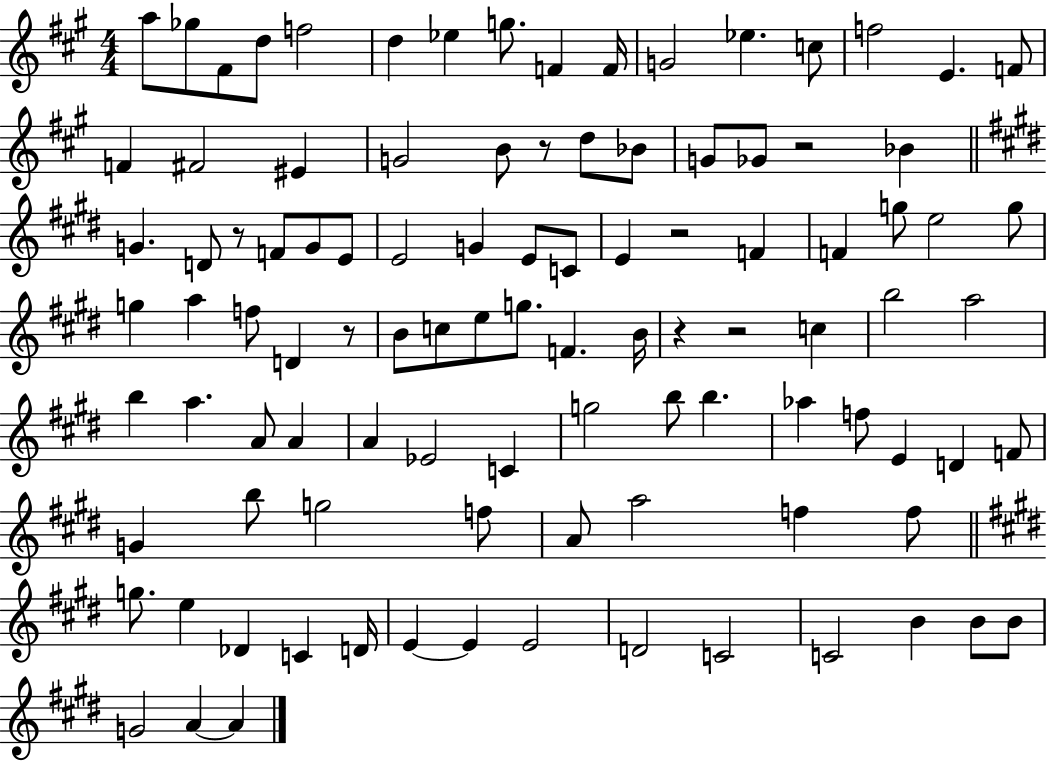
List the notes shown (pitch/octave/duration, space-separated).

A5/e Gb5/e F#4/e D5/e F5/h D5/q Eb5/q G5/e. F4/q F4/s G4/h Eb5/q. C5/e F5/h E4/q. F4/e F4/q F#4/h E#4/q G4/h B4/e R/e D5/e Bb4/e G4/e Gb4/e R/h Bb4/q G4/q. D4/e R/e F4/e G4/e E4/e E4/h G4/q E4/e C4/e E4/q R/h F4/q F4/q G5/e E5/h G5/e G5/q A5/q F5/e D4/q R/e B4/e C5/e E5/e G5/e. F4/q. B4/s R/q R/h C5/q B5/h A5/h B5/q A5/q. A4/e A4/q A4/q Eb4/h C4/q G5/h B5/e B5/q. Ab5/q F5/e E4/q D4/q F4/e G4/q B5/e G5/h F5/e A4/e A5/h F5/q F5/e G5/e. E5/q Db4/q C4/q D4/s E4/q E4/q E4/h D4/h C4/h C4/h B4/q B4/e B4/e G4/h A4/q A4/q